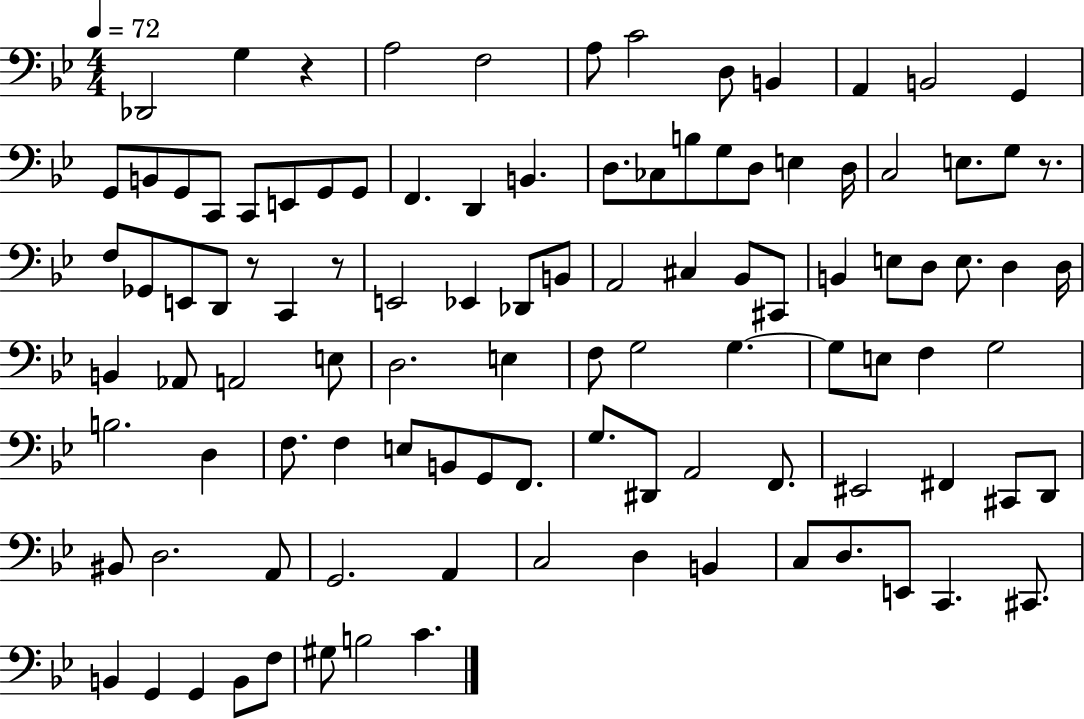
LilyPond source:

{
  \clef bass
  \numericTimeSignature
  \time 4/4
  \key bes \major
  \tempo 4 = 72
  des,2 g4 r4 | a2 f2 | a8 c'2 d8 b,4 | a,4 b,2 g,4 | \break g,8 b,8 g,8 c,8 c,8 e,8 g,8 g,8 | f,4. d,4 b,4. | d8. ces8 b8 g8 d8 e4 d16 | c2 e8. g8 r8. | \break f8 ges,8 e,8 d,8 r8 c,4 r8 | e,2 ees,4 des,8 b,8 | a,2 cis4 bes,8 cis,8 | b,4 e8 d8 e8. d4 d16 | \break b,4 aes,8 a,2 e8 | d2. e4 | f8 g2 g4.~ | g8 e8 f4 g2 | \break b2. d4 | f8. f4 e8 b,8 g,8 f,8. | g8. dis,8 a,2 f,8. | eis,2 fis,4 cis,8 d,8 | \break bis,8 d2. a,8 | g,2. a,4 | c2 d4 b,4 | c8 d8. e,8 c,4. cis,8. | \break b,4 g,4 g,4 b,8 f8 | gis8 b2 c'4. | \bar "|."
}